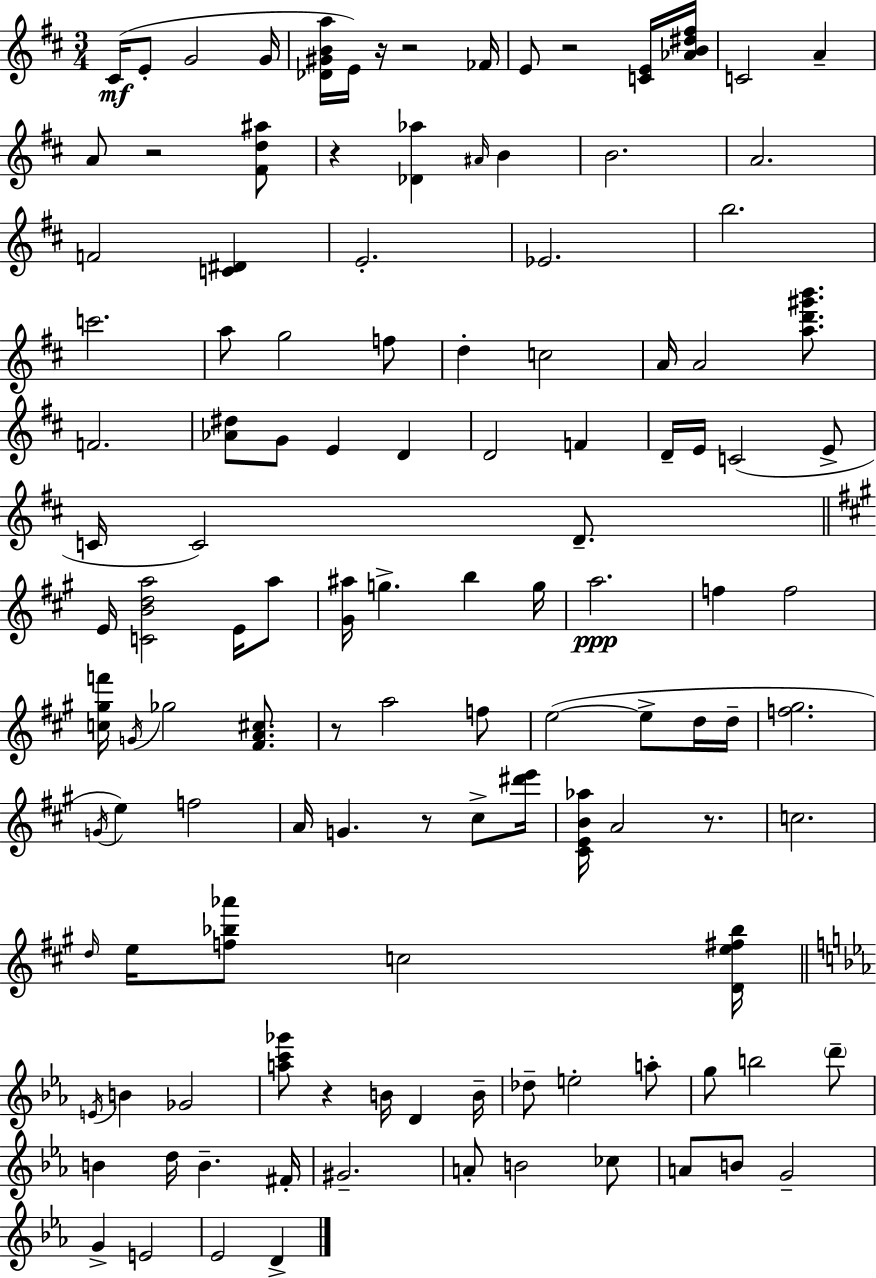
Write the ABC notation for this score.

X:1
T:
M:3/4
L:1/8
K:D
(!mf!C/2 .E G4 G/2 | [_D^GBa]/2 E/2) z/2 z4 _F/2 | E z4 [=CE]/2 [_AB^df]/2 | =C4 !tenuto!A2 |
A z4 [Fd^a] | z2 [_D_a]2 {^A/2} B2 | B6 | A6 |
=F4 [=C^D]2 | .E6 | _E6 | b6 |
=c'6 | a g4 =f | .d2 =c4 | A/2 A4 [ad'^g'b']3/2 |
=F6 | [_A^d] G E2 =D2 | D4 =F2 | !tenuto!D/2 E/2 (=C4 !accent!E |
=C/2 =C4) !tenuto!D3/2 ||
K:A
E/2 [=CBda]4 E/2 a | [G^a]/2 !accent!=g3 b2 =g/2 | !ppp!a6 | =f2 =f4 |
[=cg=f']/2 {/=G/2} _g4 [^FA^c]3/2 | z a4 =f | (e4- !accent!e d/2 !tenuto!d/2 | [=fg]6 |
{/=G/2} e2) =f4 | A/2 =G3 z !accent!c [^d'e']/2 | [CEB_a]/2 =A4 z3/2 | =c6 |
{d/2} e/2 [=f_b_a'] =c4 [De^f_b]/2 ||
K:Cm
{/=E/2} =B2 _G4 | [=ac'_g'] z2 =B/2 D2 !tenuto!=B/2 | !tenuto!_d .=e4 .=a | g =b4 !tenuto!d' |
=B2 d/2 !tenuto!=B3 .^F/2 | !tenuto!^G6 | .=A =B4 _c | =A =B !tenuto!G4 |
!accent!G2 =E4 | E4 !accent!D2 |]